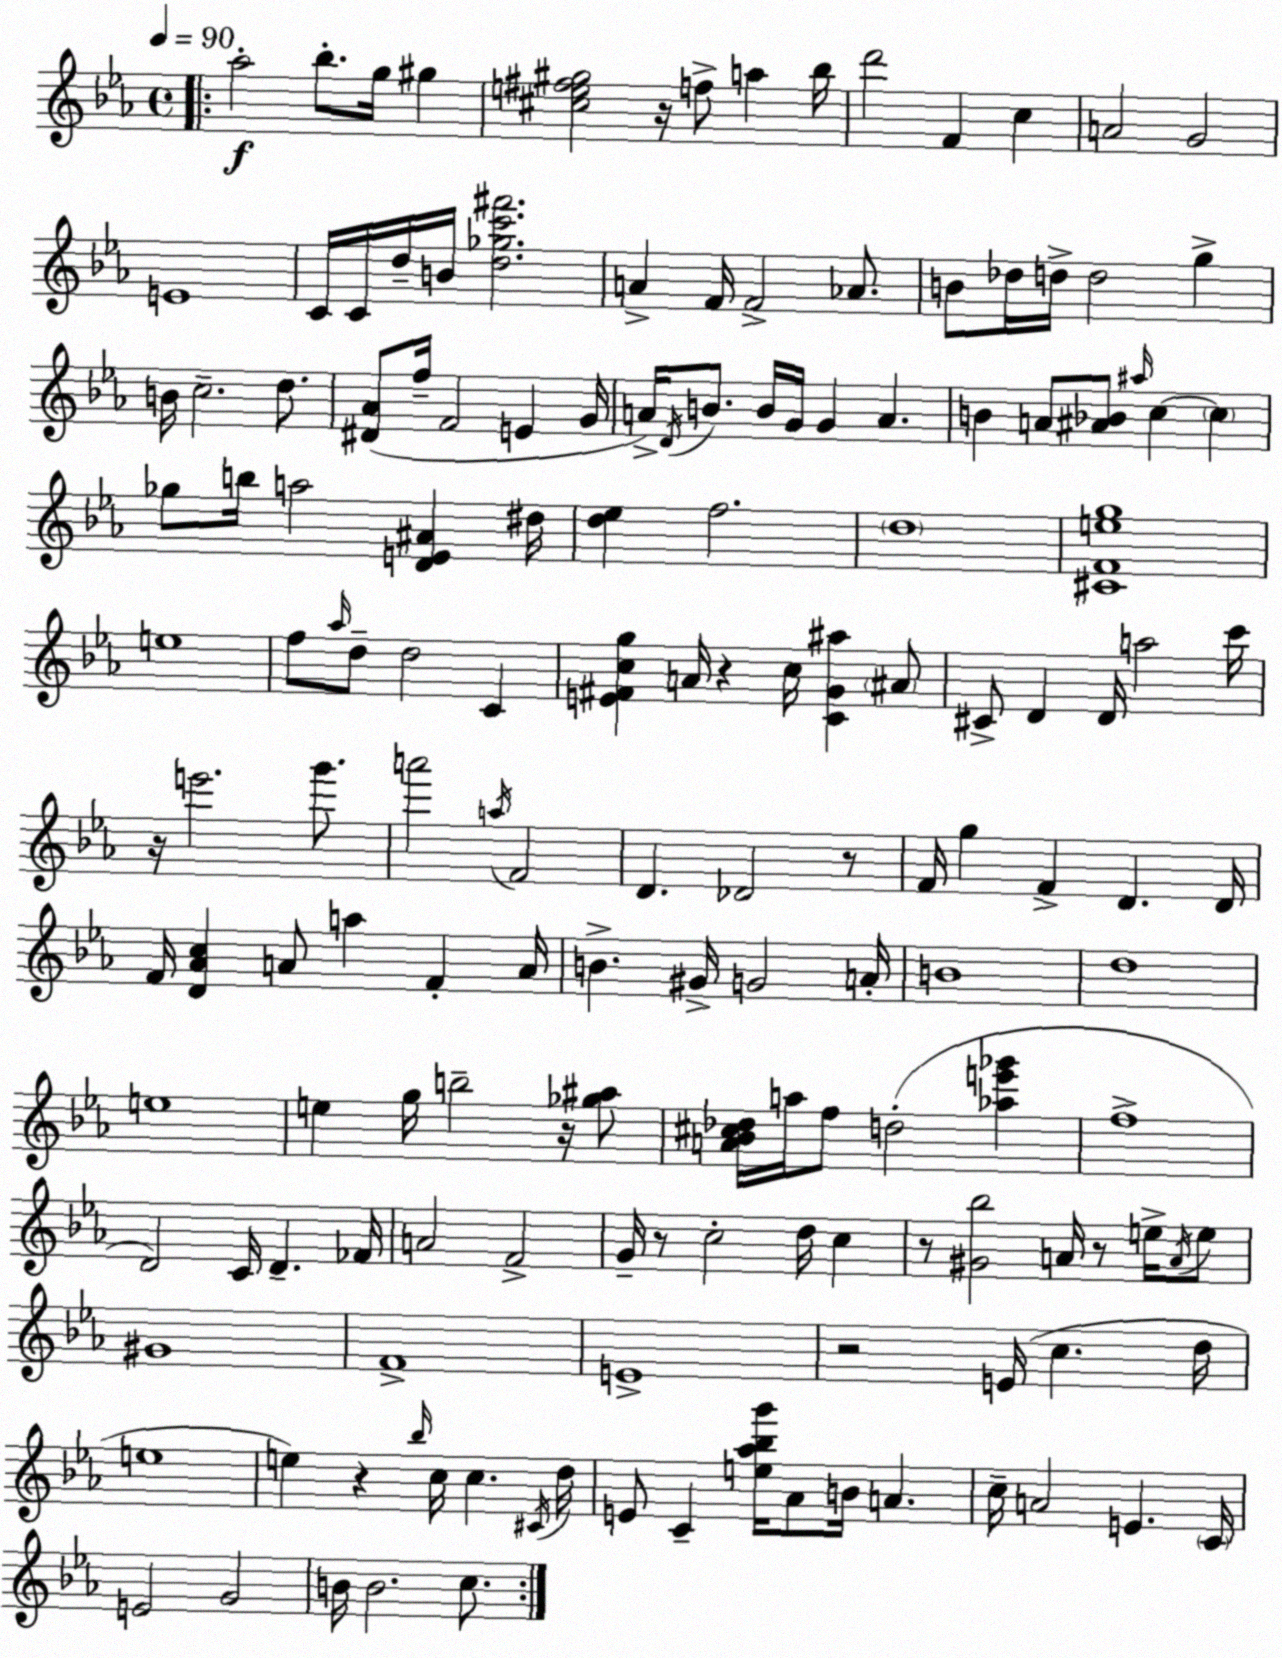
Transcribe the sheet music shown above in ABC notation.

X:1
T:
M:C
L:1/8
Q:1/4=90
K:Cm
|: !f!.a4 .b3/2 g/2 ^g2 | [^c=e^f^g]4 z/2 !accent!=f =a2 b/2 | d'4 F2 c2 | =A4 G4 |
=E8 | C/2 C/2 !tenuto!d/2 =B/2 [d_gc'^f']6 | !accent!=A2 F/2 !accent!F4 _A3/2 | =B _d/2 !accent!=d/2 =d4 !accent!g2 |
=B/2 !tenuto!c6 d3/2 | ([^DA] !tenuto!f/2 F4 =E2 G/2 | !accent!=A/2) {/D/2} =B3/2 =B/2 G/2 G2 =A3 | =B2 =A [^A_B] {^a/2} c2- c2 |
_g =b/2 =a4 [D=E^A]2 ^d/2 | [de]2 f6 | d8 | [^CF=eg]8 |
=e8 | f {a/2} !tenuto!d d4 C2 | [=E^Fcg]2 =A/2 z2 c/2 [CG^a]2 ^A | !accent!^C D2 D/2 =a4 =c'/2 |
z/2 =e'6 g'3/2 | =a'4 {/=a/2} F4 | D3 _D4 z | F/2 g2 !accent!F2 D3 D/2 |
F/2 [DAc]2 =A =a2 .F2 =A/2 | !accent!=B3 !accent!^G/2 =G4 .=A/2 | =B8 | d8 |
=e8 | =e2 g/2 !tenuto!=b4 z/2 [_g^a] | [=AB^c_d]/2 =a/2 f (.=d4 [_a=e'_g']2 | !accent!f8 |
D4) C/2 !tenuto!D3 _F/2 | =A4 !accent!F4 | !tenuto!G/2 z .c4 d/2 c2 | z [^Gb]4 =A/2 z !accent!=e/2 {/=A/2} =e |
^G8 | !accent!F8 | !accent!=E8 | z4 (=E/2 c3 d/2 |
=e8 | =e2) z2 {b/2} c/2 c3 {/^C/2} d/2 | =E !tenuto!C2 [=eabg']/2 A =B/2 =A3 | !tenuto!c/2 =A4 =E3 C/2 |
=E4 G4 | =B/2 =B6 c3/2 :|